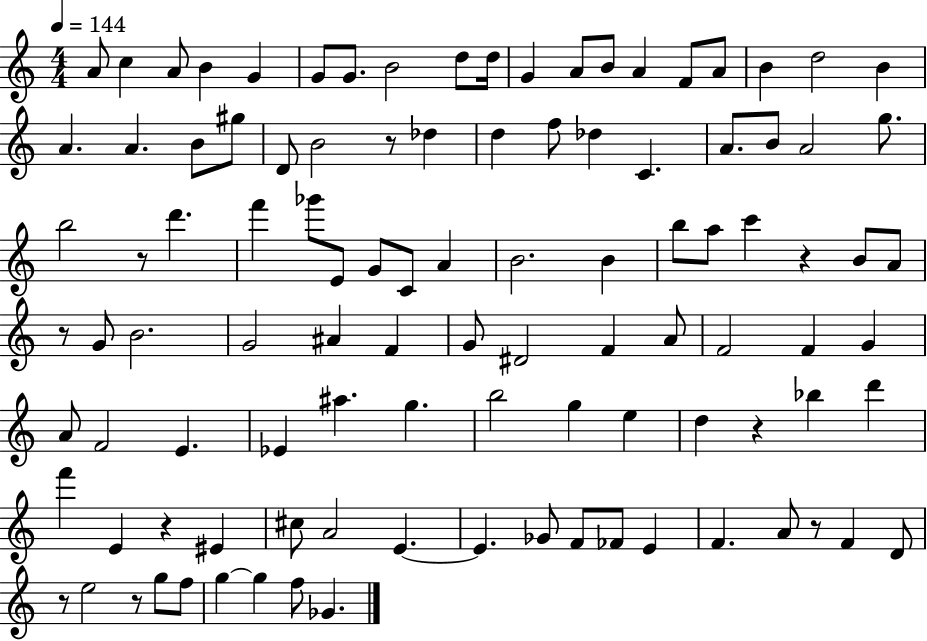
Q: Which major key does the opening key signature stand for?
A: C major